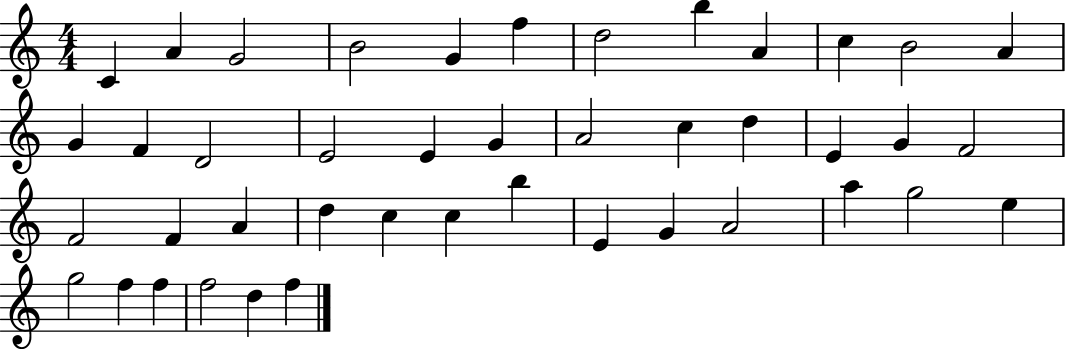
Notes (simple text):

C4/q A4/q G4/h B4/h G4/q F5/q D5/h B5/q A4/q C5/q B4/h A4/q G4/q F4/q D4/h E4/h E4/q G4/q A4/h C5/q D5/q E4/q G4/q F4/h F4/h F4/q A4/q D5/q C5/q C5/q B5/q E4/q G4/q A4/h A5/q G5/h E5/q G5/h F5/q F5/q F5/h D5/q F5/q